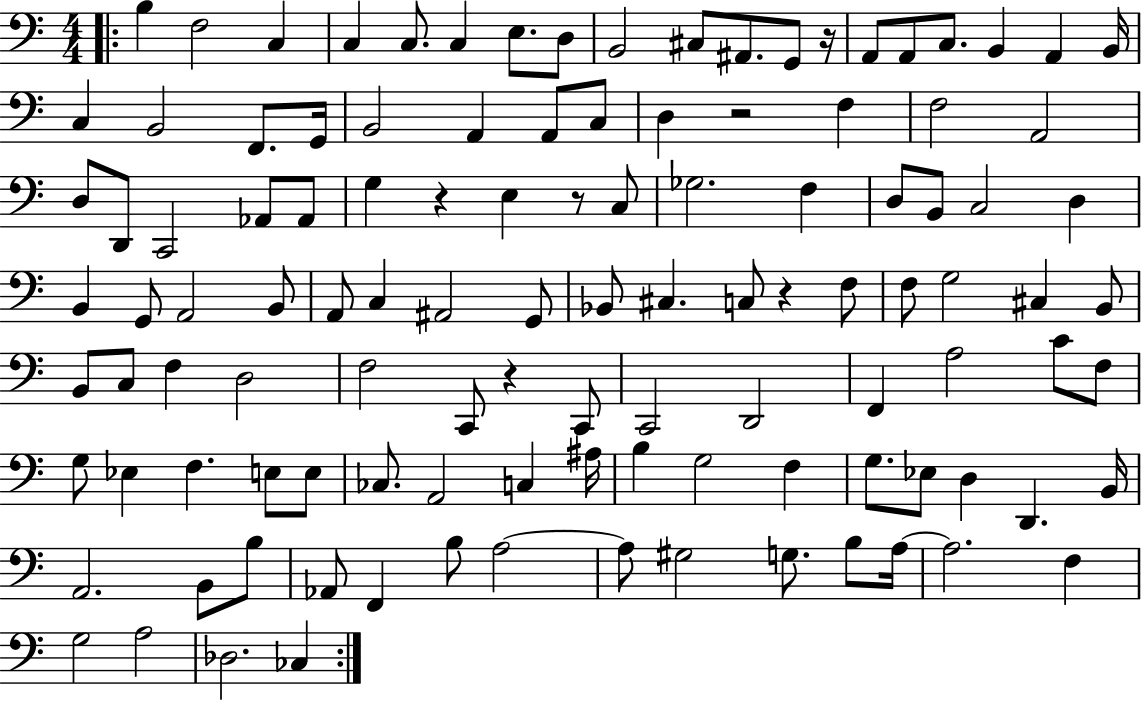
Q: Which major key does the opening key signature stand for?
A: C major